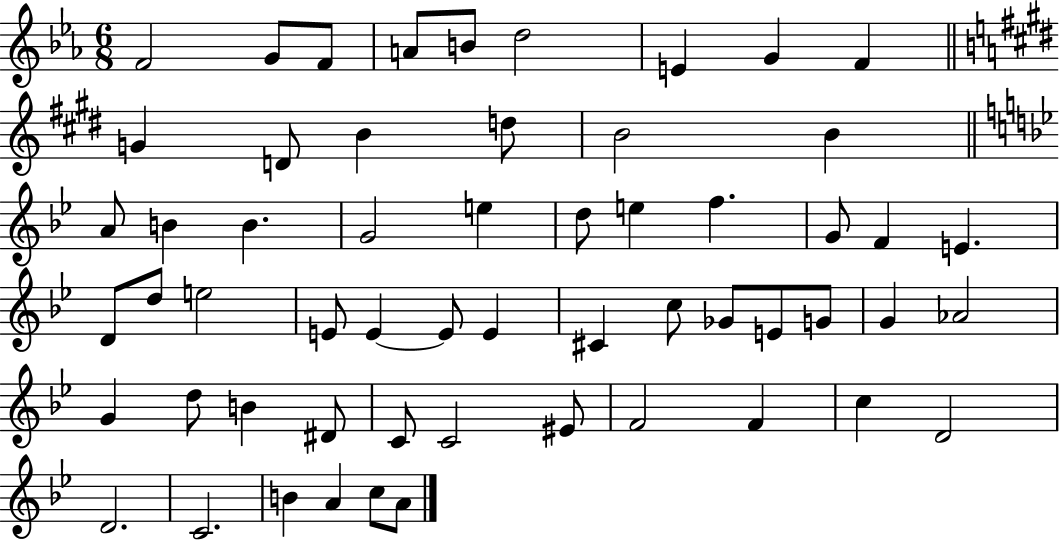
F4/h G4/e F4/e A4/e B4/e D5/h E4/q G4/q F4/q G4/q D4/e B4/q D5/e B4/h B4/q A4/e B4/q B4/q. G4/h E5/q D5/e E5/q F5/q. G4/e F4/q E4/q. D4/e D5/e E5/h E4/e E4/q E4/e E4/q C#4/q C5/e Gb4/e E4/e G4/e G4/q Ab4/h G4/q D5/e B4/q D#4/e C4/e C4/h E#4/e F4/h F4/q C5/q D4/h D4/h. C4/h. B4/q A4/q C5/e A4/e